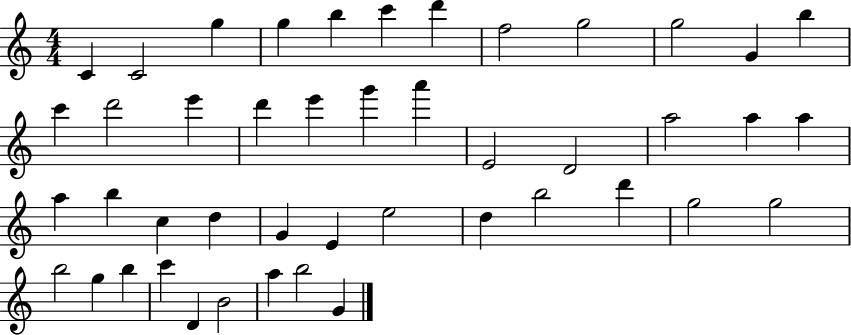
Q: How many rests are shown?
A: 0